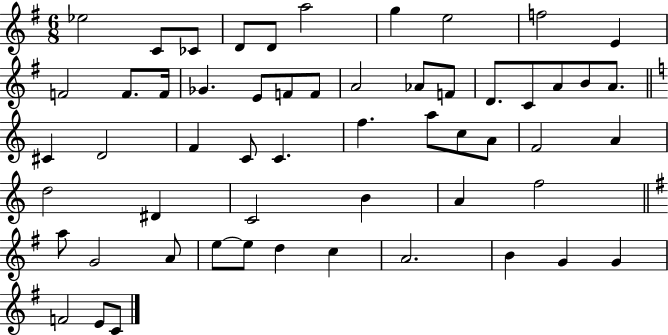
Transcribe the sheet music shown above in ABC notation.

X:1
T:
M:6/8
L:1/8
K:G
_e4 C _C | D D a4 | g2 e4 | =f4 E2 |
=F4 =F3/2 =F/2 | _G3 E =F =F | A4 _A =F | D3/2 C A B A3/2 ||
K:C
^C2 D4 | F2 C C3 | f3 a c A | F4 A2 |
d4 ^D2 | C4 B2 | A2 f4 ||
K:G
a G4 A | e- e d2 c2 | A6 | B2 G2 G2 |
=F4 E C |]